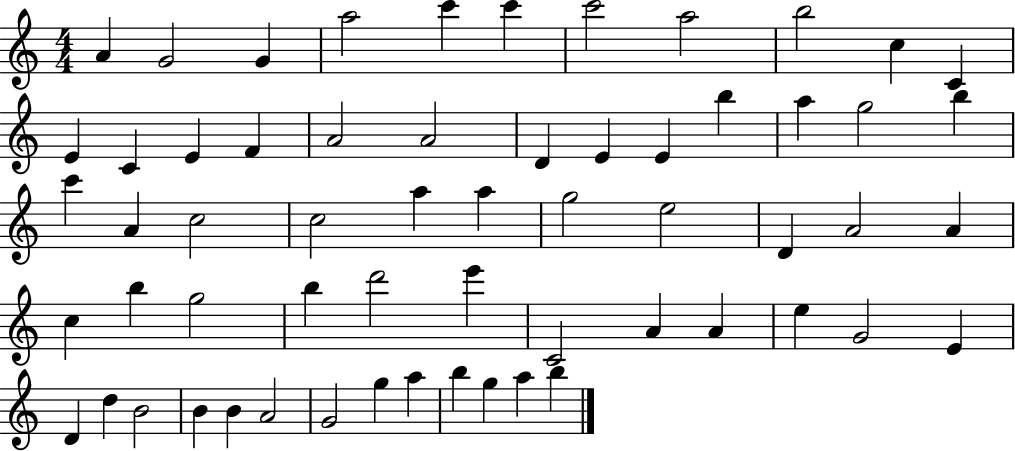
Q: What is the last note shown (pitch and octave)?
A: B5